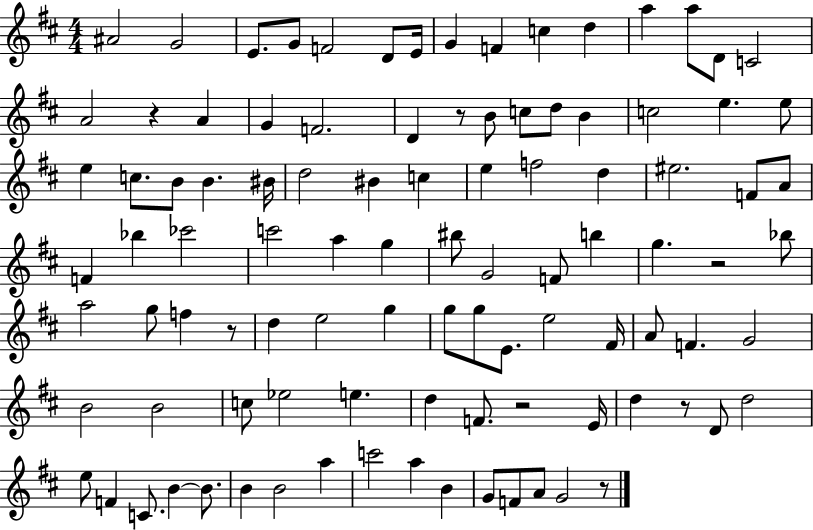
X:1
T:
M:4/4
L:1/8
K:D
^A4 G4 | E3/2 G =F4 D E/2 | G2 =F2 =c2 d2 | a2 a D =C4 |
A4 z2 A2 | G2 =F6 | D2 z B =c d B2 | =c4 e3 e |
e2 =c3/2 B B3 ^B/2 | d4 ^B2 =c2 | e2 =f4 d2 | ^e6 =F A |
=F2 _b2 _c'4 | =c'4 a2 g2 | ^b G4 =F =b2 | g3 z4 _b |
a4 g =f2 z | d2 e4 g2 | g g E3/2 e4 F/2 | A =F3 G4 |
B4 B4 | =c _e4 =e3 | d2 =F3/2 z4 E/2 | d2 z D d4 |
e =F2 =C3/2 B2- B3/2 | B2 B4 a2 | =c'4 a2 B2 | G =F A G4 z |]